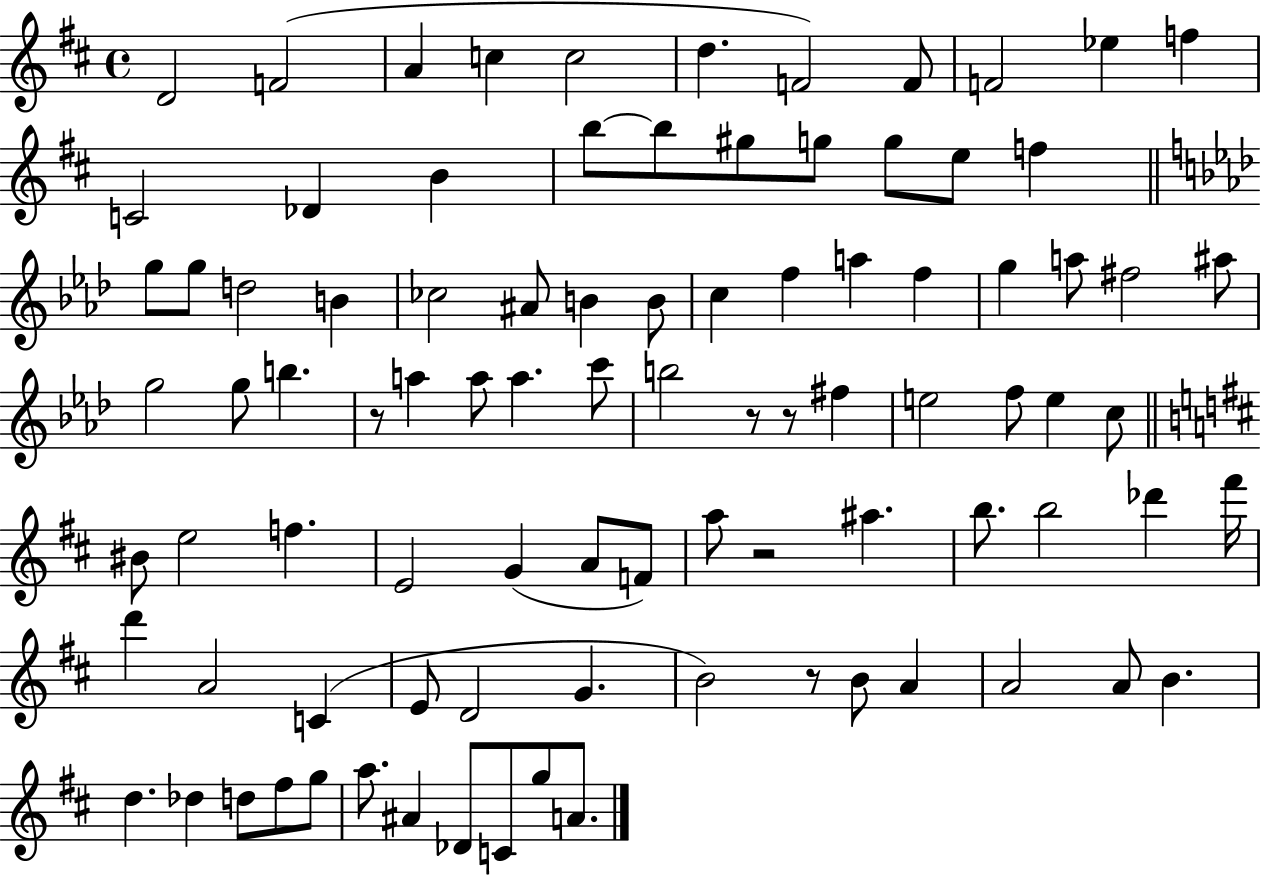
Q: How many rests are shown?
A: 5